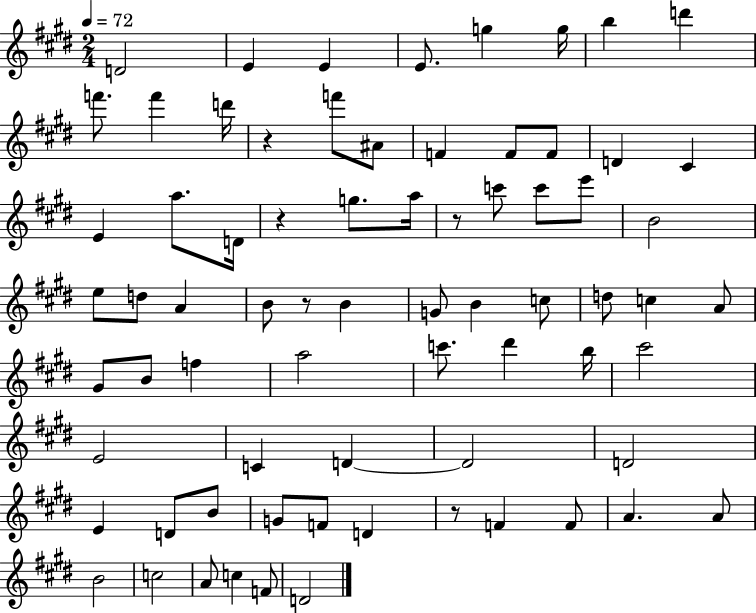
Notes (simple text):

D4/h E4/q E4/q E4/e. G5/q G5/s B5/q D6/q F6/e. F6/q D6/s R/q F6/e A#4/e F4/q F4/e F4/e D4/q C#4/q E4/q A5/e. D4/s R/q G5/e. A5/s R/e C6/e C6/e E6/e B4/h E5/e D5/e A4/q B4/e R/e B4/q G4/e B4/q C5/e D5/e C5/q A4/e G#4/e B4/e F5/q A5/h C6/e. D#6/q B5/s C#6/h E4/h C4/q D4/q D4/h D4/h E4/q D4/e B4/e G4/e F4/e D4/q R/e F4/q F4/e A4/q. A4/e B4/h C5/h A4/e C5/q F4/e D4/h